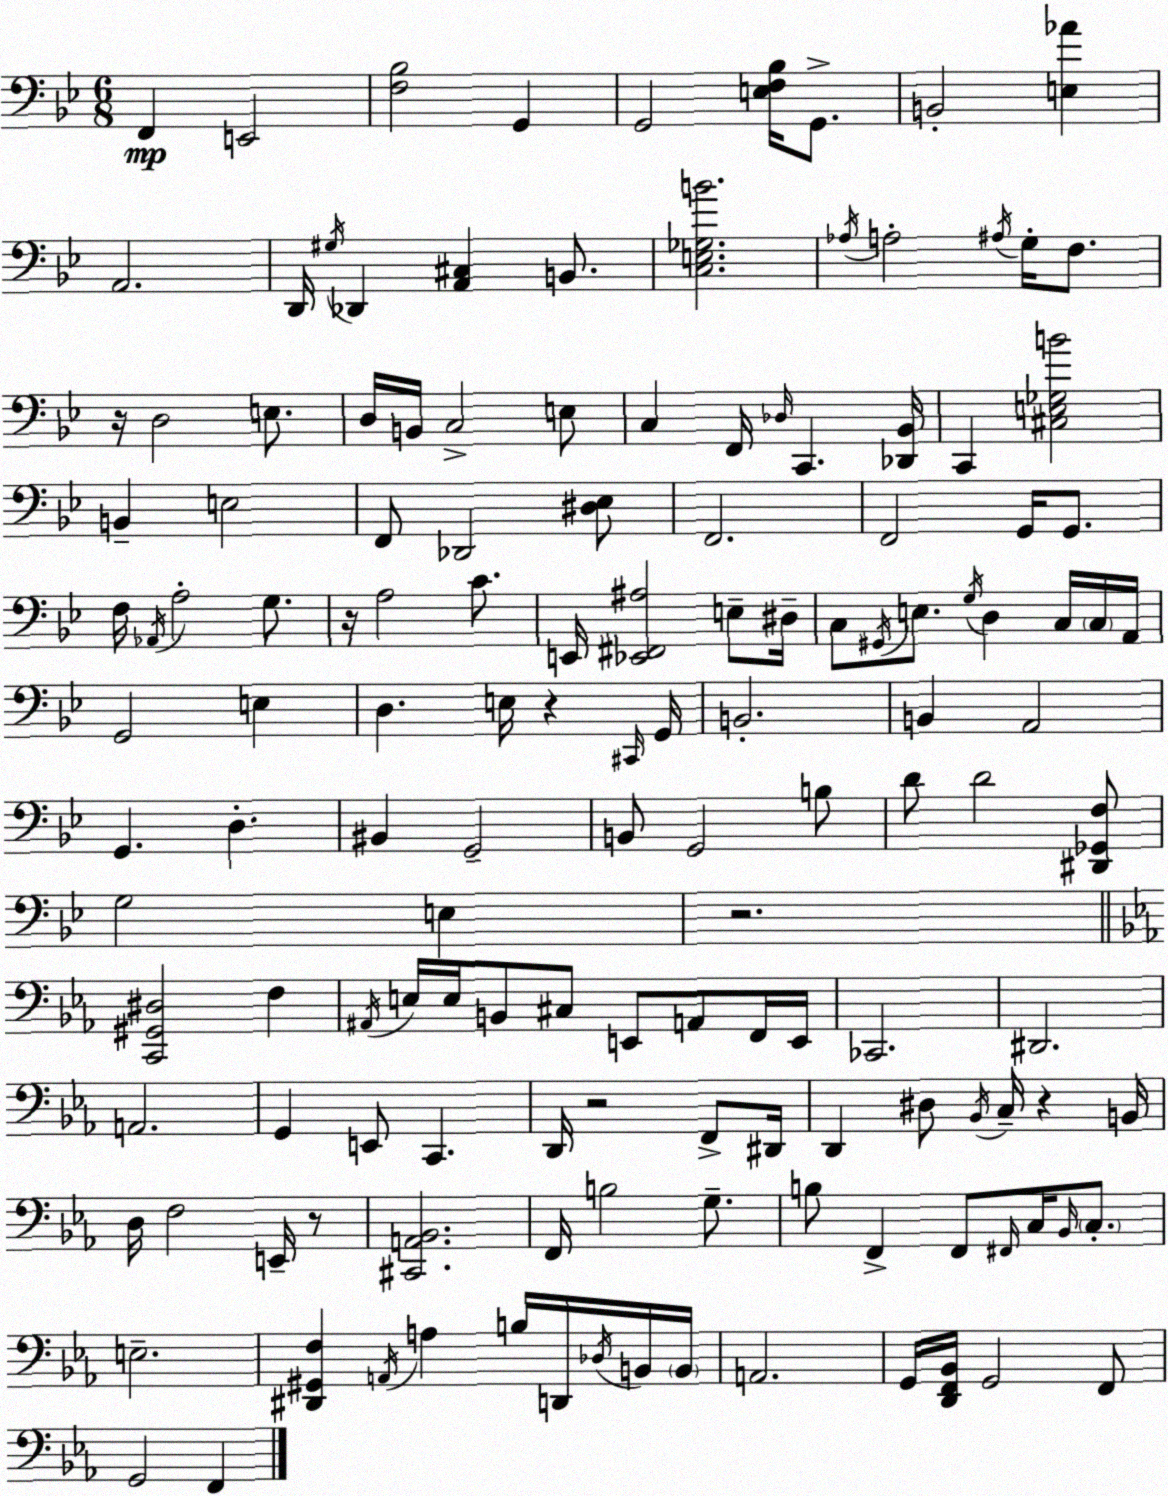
X:1
T:
M:6/8
L:1/8
K:Bb clef=bass
!mp!F,,2 =E,,4 | [F,B,]4 G,,2 | G,,4 [=E,F,B,]/2 !accent!G,,3/2 | .=B,,4 [=E,_A]2 |
A,,6 | D,,/2 {/^G,/2} _D,,2 [A,,^C,]2 =B,,3/2 | [C,=E,_G,=B]6 | {/_A,/2} .=A,4 {/^A,/2} .G,/2 F,3/2 |
z/2 D,4 =E,3/2 | D,/2 =B,,/2 !accent!C,4 =E, | C,2 F,,/2 {_D,/2} C,,3 [_D,,B,,]/2 | C,,2 [^C,=E,_G,=B]4 |
!tenuto!=B,,2 =E,4 | F,, _D,,4 [^D,E,] | F,,6 | F,,4 G,,/2 G,,3/2 |
F,/2 {/_A,,/2} .=A,4 G,3/2 | z/2 A,4 C3/2 | =E,,/2 [_E,,^F,,^A,]4 !tenuto!=E, !tenuto!^D,/2 | C, {/^G,,/2} =E,3/2 {/=G,/2} D,2 C,/2 C,/2 A,,/2 |
G,,4 =E,2 | D,3 =E,/2 z2 {^C,,/2} G,,/2 | .=B,,6 | =B,,2 A,,4 |
G,,3 .D,3 | ^B,,2 !tenuto!G,,4 | =B,, G,,4 =B, | D D4 [^D,,_G,,F,] |
G,4 =E,2 | z6 ||
K:Cm clef=bass
[C,,^G,,^D,]4 F,2 | {/^A,,/2} =E,/2 =E,/2 =B,, ^C, =E,, =A,, F,,/2 =E,,/2 | _C,,6 | ^D,,6 |
=A,,6 | G,,2 =E,, C,,3 | D,,/2 z4 !accent!F,, ^D,,/2 | D,,2 ^D, {/B,,/2} !tenuto!C,/2 z2 =B,,/2 |
D,/2 F,4 !tenuto!=E,,/2 z | [^C,,=A,,B,,]6 | F,,/2 =B,4 !tenuto!G,3/2 | =B, !accent!F,,2 F,, {^F,,/2} C,/2 {_B,,/2} .C,3/2 |
!tenuto!=E,6 | [^D,,^G,,F,]2 {/=A,,/2} =A,2 =B,/2 =D,,/2 {/_D,/2} =B,,/2 =B,,/2 | =A,,6 | G,,/2 [D,,F,,B,,]/2 G,,4 F,, |
G,,4 F,,2 |]